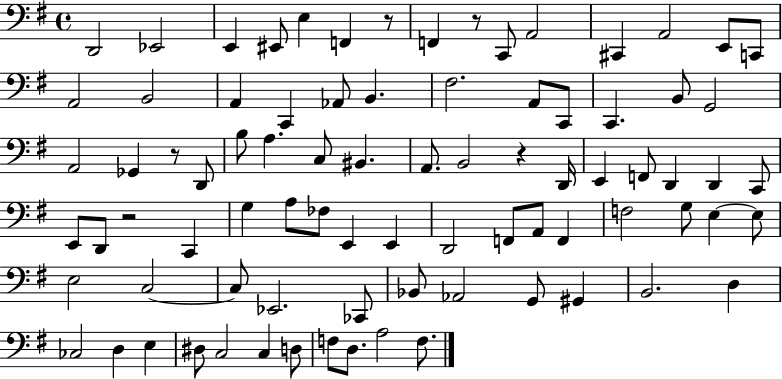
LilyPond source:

{
  \clef bass
  \time 4/4
  \defaultTimeSignature
  \key g \major
  d,2 ees,2 | e,4 eis,8 e4 f,4 r8 | f,4 r8 c,8 a,2 | cis,4 a,2 e,8 c,8 | \break a,2 b,2 | a,4 c,4 aes,8 b,4. | fis2. a,8 c,8 | c,4. b,8 g,2 | \break a,2 ges,4 r8 d,8 | b8 a4. c8 bis,4. | a,8. b,2 r4 d,16 | e,4 f,8 d,4 d,4 c,8 | \break e,8 d,8 r2 c,4 | g4 a8 fes8 e,4 e,4 | d,2 f,8 a,8 f,4 | f2 g8 e4~ e8 | \break e2 c2~ | c8 ees,2. ces,8 | bes,8 aes,2 g,8 gis,4 | b,2. d4 | \break ces2 d4 e4 | dis8 c2 c4 d8 | f8 d8. a2 f8. | \bar "|."
}